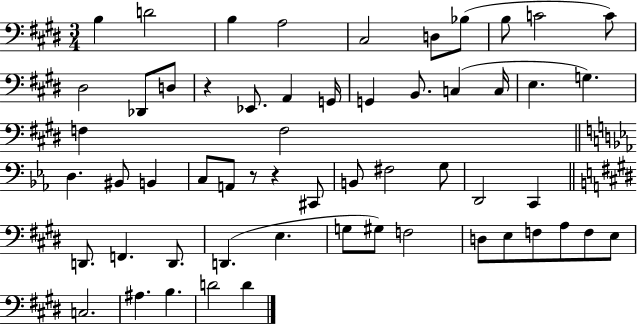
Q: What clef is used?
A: bass